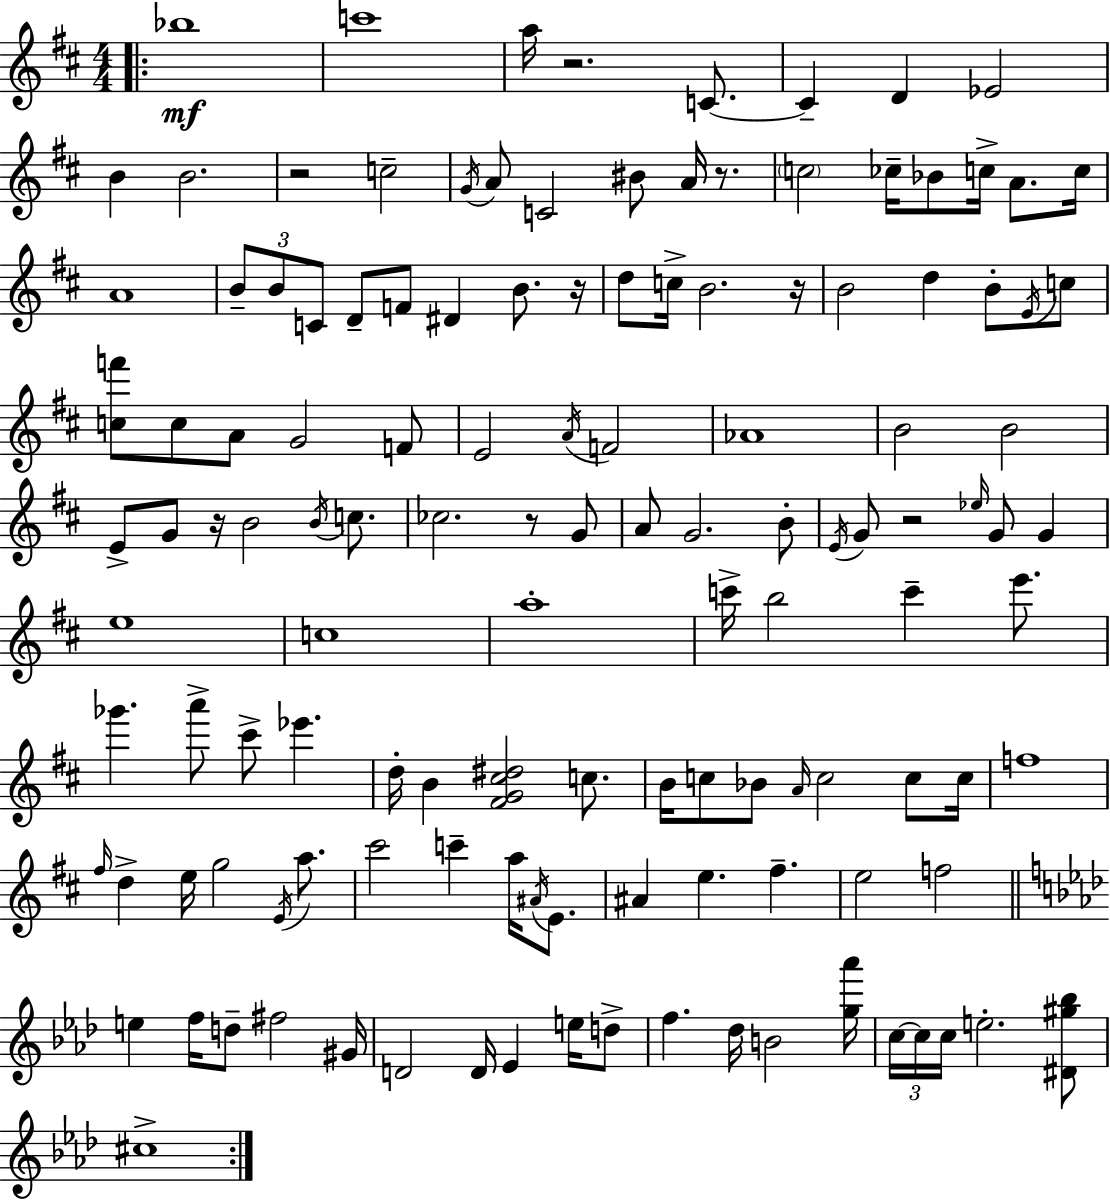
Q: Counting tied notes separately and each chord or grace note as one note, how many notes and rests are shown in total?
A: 130